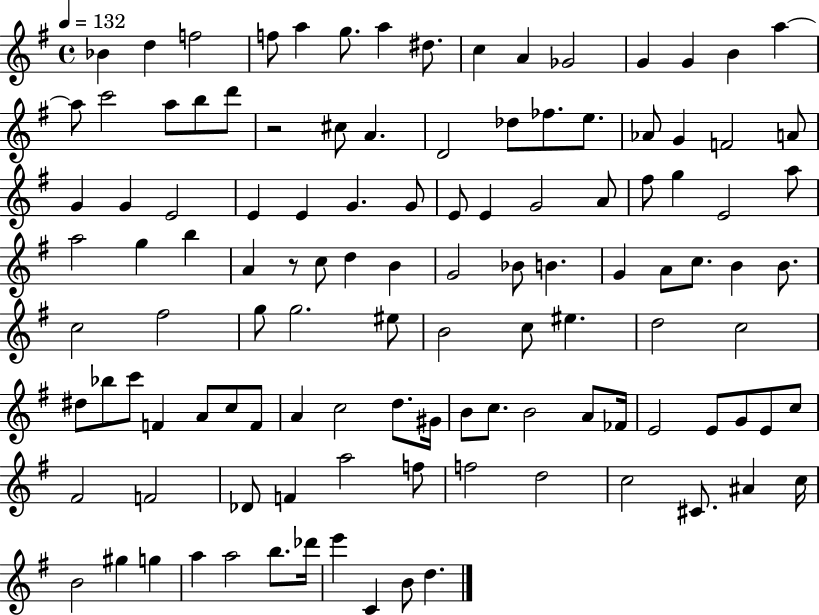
{
  \clef treble
  \time 4/4
  \defaultTimeSignature
  \key g \major
  \tempo 4 = 132
  bes'4 d''4 f''2 | f''8 a''4 g''8. a''4 dis''8. | c''4 a'4 ges'2 | g'4 g'4 b'4 a''4~ | \break a''8 c'''2 a''8 b''8 d'''8 | r2 cis''8 a'4. | d'2 des''8 fes''8. e''8. | aes'8 g'4 f'2 a'8 | \break g'4 g'4 e'2 | e'4 e'4 g'4. g'8 | e'8 e'4 g'2 a'8 | fis''8 g''4 e'2 a''8 | \break a''2 g''4 b''4 | a'4 r8 c''8 d''4 b'4 | g'2 bes'8 b'4. | g'4 a'8 c''8. b'4 b'8. | \break c''2 fis''2 | g''8 g''2. eis''8 | b'2 c''8 eis''4. | d''2 c''2 | \break dis''8 bes''8 c'''8 f'4 a'8 c''8 f'8 | a'4 c''2 d''8. gis'16 | b'8 c''8. b'2 a'8 fes'16 | e'2 e'8 g'8 e'8 c''8 | \break fis'2 f'2 | des'8 f'4 a''2 f''8 | f''2 d''2 | c''2 cis'8. ais'4 c''16 | \break b'2 gis''4 g''4 | a''4 a''2 b''8. des'''16 | e'''4 c'4 b'8 d''4. | \bar "|."
}